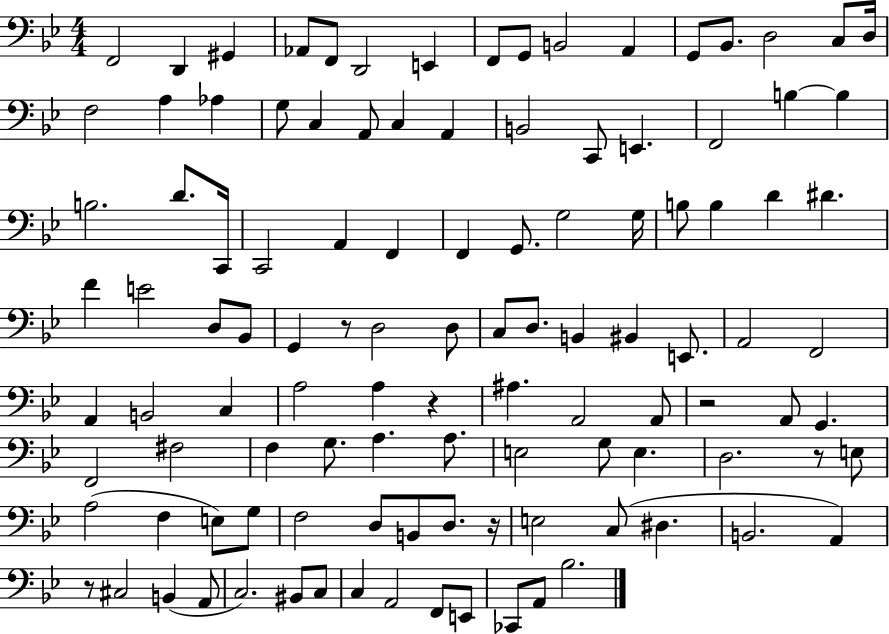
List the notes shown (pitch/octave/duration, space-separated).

F2/h D2/q G#2/q Ab2/e F2/e D2/h E2/q F2/e G2/e B2/h A2/q G2/e Bb2/e. D3/h C3/e D3/s F3/h A3/q Ab3/q G3/e C3/q A2/e C3/q A2/q B2/h C2/e E2/q. F2/h B3/q B3/q B3/h. D4/e. C2/s C2/h A2/q F2/q F2/q G2/e. G3/h G3/s B3/e B3/q D4/q D#4/q. F4/q E4/h D3/e Bb2/e G2/q R/e D3/h D3/e C3/e D3/e. B2/q B#2/q E2/e. A2/h F2/h A2/q B2/h C3/q A3/h A3/q R/q A#3/q. A2/h A2/e R/h A2/e G2/q. F2/h F#3/h F3/q G3/e. A3/q. A3/e. E3/h G3/e E3/q. D3/h. R/e E3/e A3/h F3/q E3/e G3/e F3/h D3/e B2/e D3/e. R/s E3/h C3/e D#3/q. B2/h. A2/q R/e C#3/h B2/q A2/e C3/h. B#2/e C3/e C3/q A2/h F2/e E2/e Cb2/e A2/e Bb3/h.